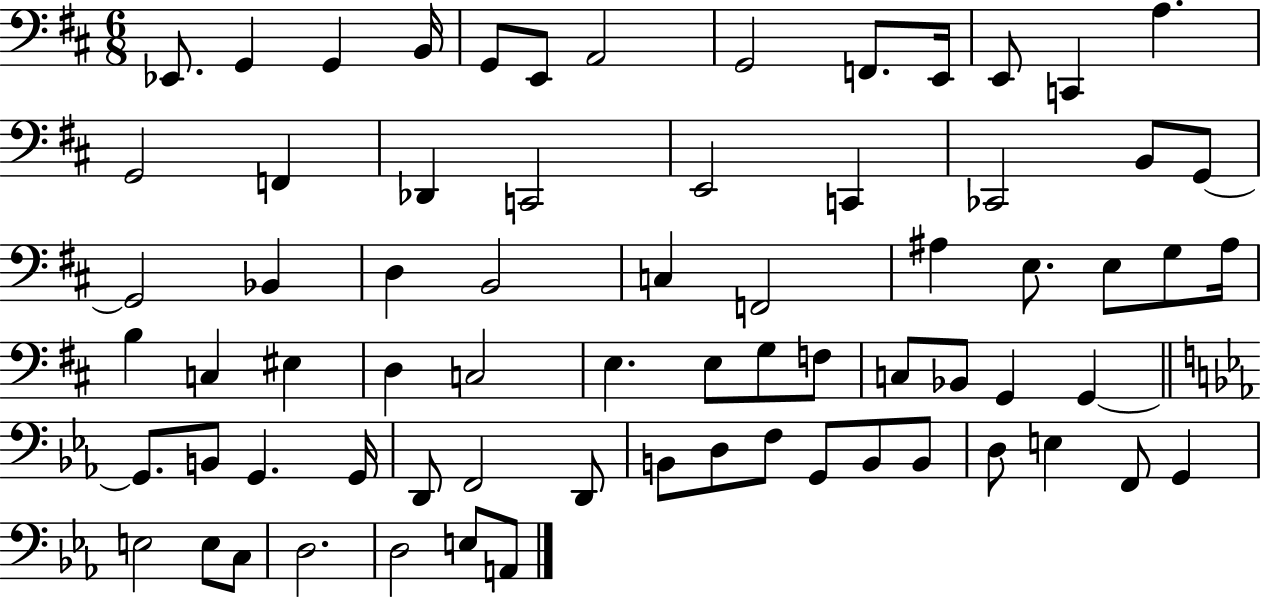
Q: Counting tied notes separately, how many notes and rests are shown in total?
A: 70